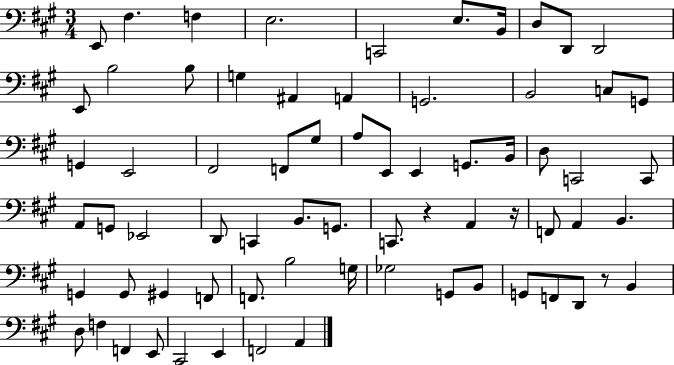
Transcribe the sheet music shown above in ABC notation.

X:1
T:
M:3/4
L:1/8
K:A clef=bass
E,, F,3 =F,2 | E,6 | =C,,4 E,3/2 B,,/2 | D, D,, D,,4 |
E,, B,4 B, | =G,2 ^A,,2 =A,,2 | =G,,6 | B,,4 =C, =G,, |
=G,,2 E,,4 | F,,4 =F,, G, | A, E,, E,,2 =G,,3/2 B,,/2 | D, =C,,4 =C,, |
A,, =G,, _E,,4 | D,, =C,,2 B,,3/2 =G,,3/2 | =C,,3/2 z2 A,,2 z/2 | =F,, A,,2 B,,3 |
=G,,2 =G,, ^G,,2 =F,, | =F,,3/2 B,4 =G,/2 | _G,4 =G,, B,, | =G,, =F,, D,, z B,,2 |
D, =F,2 =F,,2 E,, | C,,4 E,,2 | =F,,4 A,,2 |]